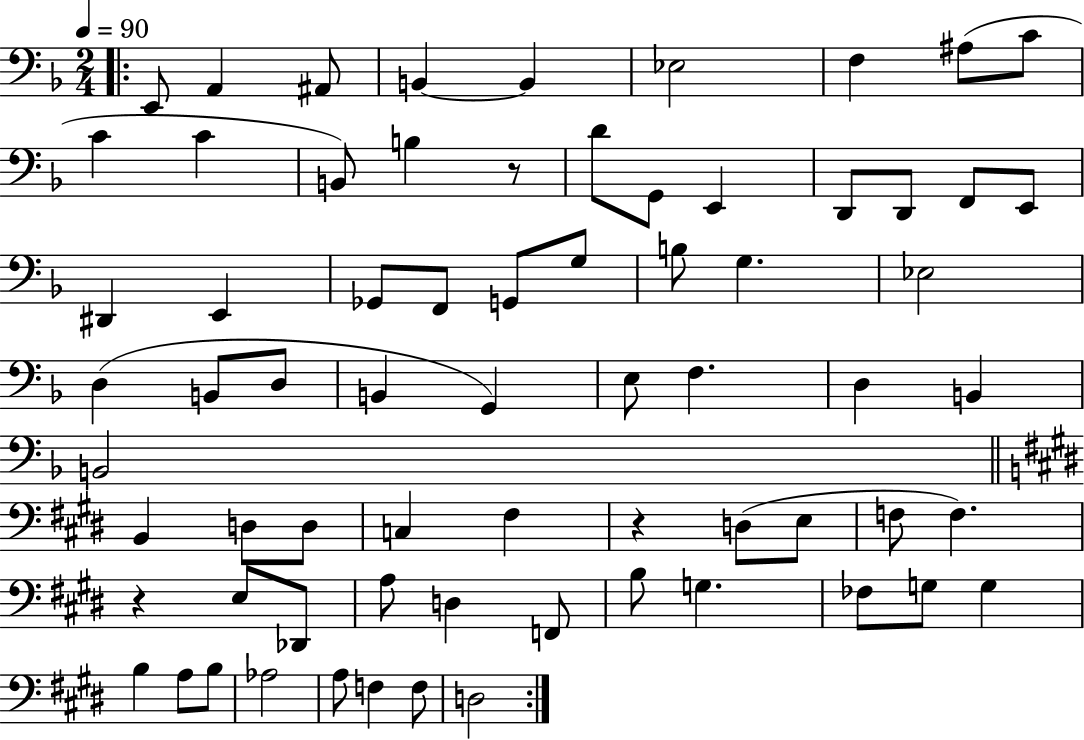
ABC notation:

X:1
T:
M:2/4
L:1/8
Q:1/4=90
K:F clef=bass
|: E,, A,,2 ^A,, | =B,,2- =B,,2 | _E,4 | F,2 (^A, C |
C2 C2 | =B,,) =B,2 z | D G,, E,,2 | D,, D,, F,, E,, |
^D,,2 E,,2 | _G,, F,, =G,, =G, | =B, G,3 | _E,4 |
(D,2 =B,, D, | =B,,2 G,,2) | E, F,3 | D,2 =B,,2 |
=B,,4 ||
K:E clef=bass
B,,2 =D, =D, | =C,2 F,2 | z2 (=D, E, | =F, =F,3) |
z2 E, _D,, | A, =D,2 =F,, | B, =G,3 | _F, =G, =G,2 |
B,2 A, B, | _A,4 | A, =F,2 =F, | =D,4 :|